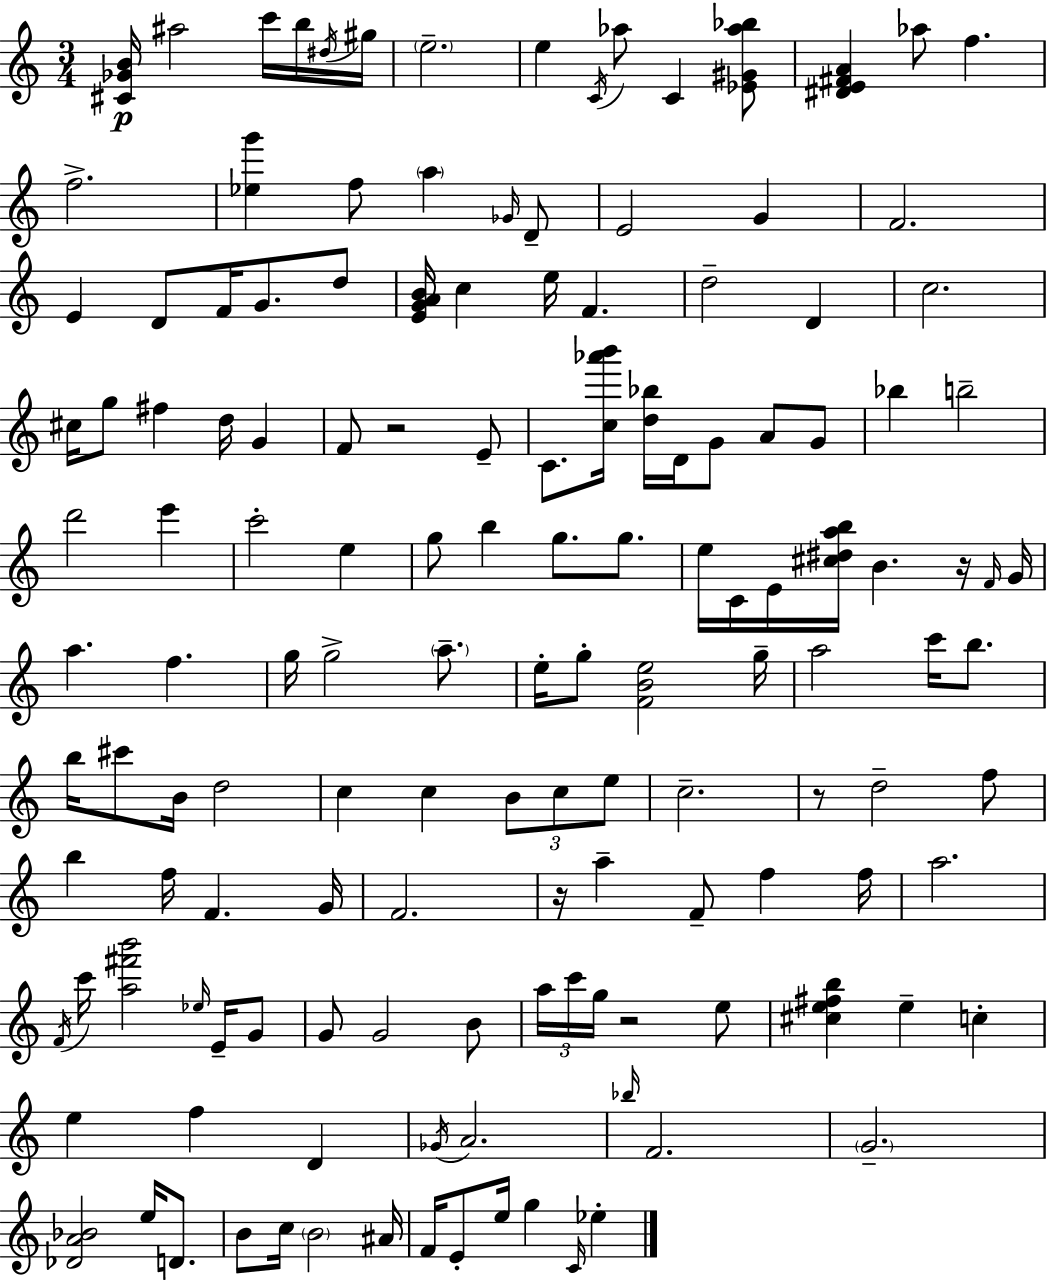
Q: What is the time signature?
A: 3/4